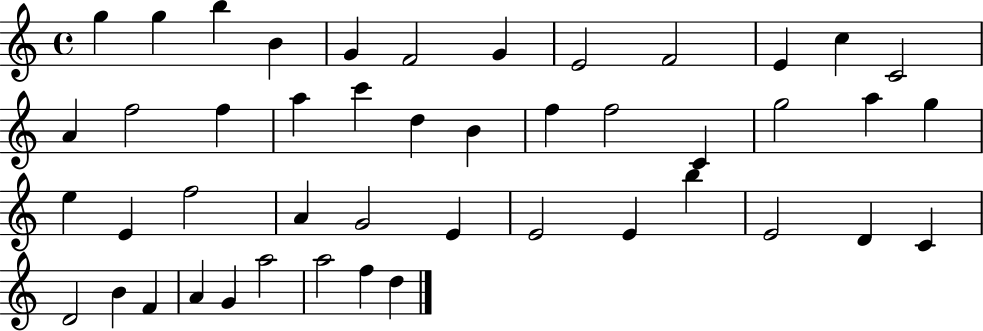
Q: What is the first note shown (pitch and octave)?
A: G5